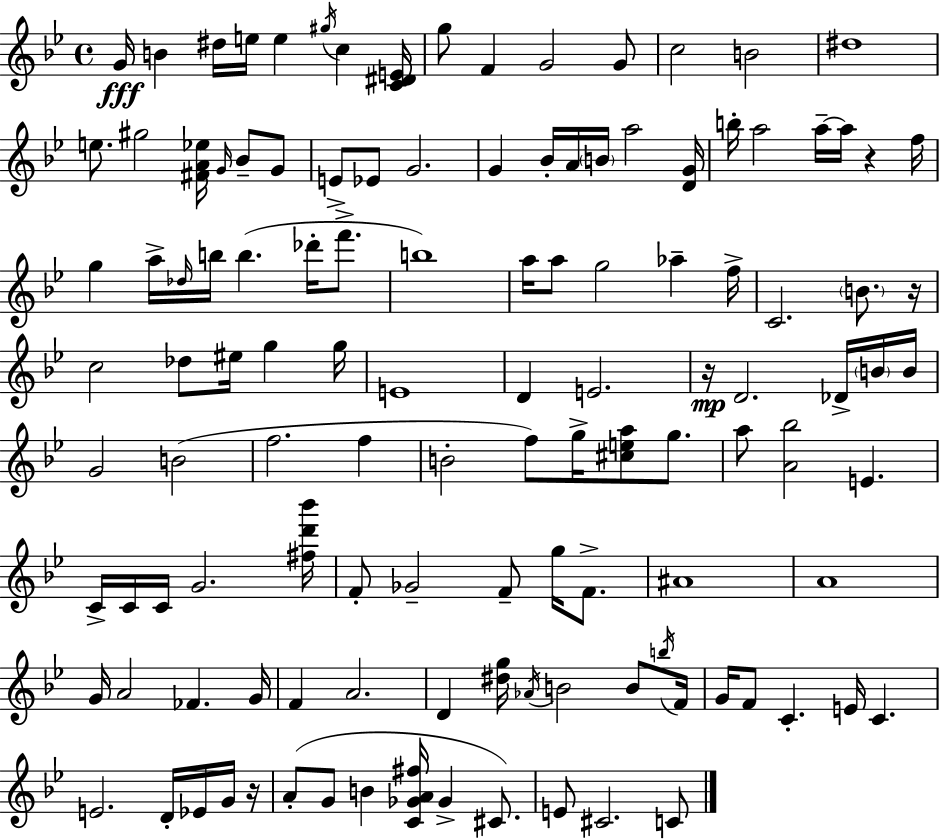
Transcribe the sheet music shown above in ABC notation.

X:1
T:
M:C
L:1/8
K:Gm
!fff!G/2 =B2 ^d/2 =e/2 =e2 {/^g/2} c2 [C^D=E]/2 | g F2 G4 G | c4 =B4 | ^d8 |
=e3/2 ^g4 [^FA_e]/2 {=G/2} !tenuto!B =G | !accent!=E _E G6 | G2 .B/2 A/2 =B/2 a4 [DG]/2 | .=b/2 a4 !tenuto!a/2- a/2 z2 f/2 |
g2 !accent!a/2 {_d/2} =b/2 (=b3 ._d'/2 !accent!f'3/2 | =b8) | a/2 a g4 !tenuto!_a2 !accent!f/2 | C6 =B3/2 z/2 |
c4 _d ^e/2 g2 g/2 | =E8 | D2 =E6 | !mp!z/2 D6 !accent!_D/2 =B/2 =B/2 |
G4 (=B4 | f6 f2 | .=B4 f) !accent!g/2 [^c=ea] g3/2 | a [Ab]4 =E3 |
!accent!C/2 C/2 C/2 G6 [^fd'b']/2 | .F !tenuto!_G4 !tenuto!F =g/2 !accent!F3/2 | ^A8 | A8 |
G/2 A4 _F3 G/2 | F2 A6 | D2 [^dg]/2 {/_A/2} =B4 =B {/=b/2} F/2 | G/2 F .C3 =E/2 C3 |
=E6 .D/2 _E/2 G/2 z/2 | (.A G =B2 [C_GA^f]/2 !accent!_G2 ^C3/2) | =E ^C6 =C |]